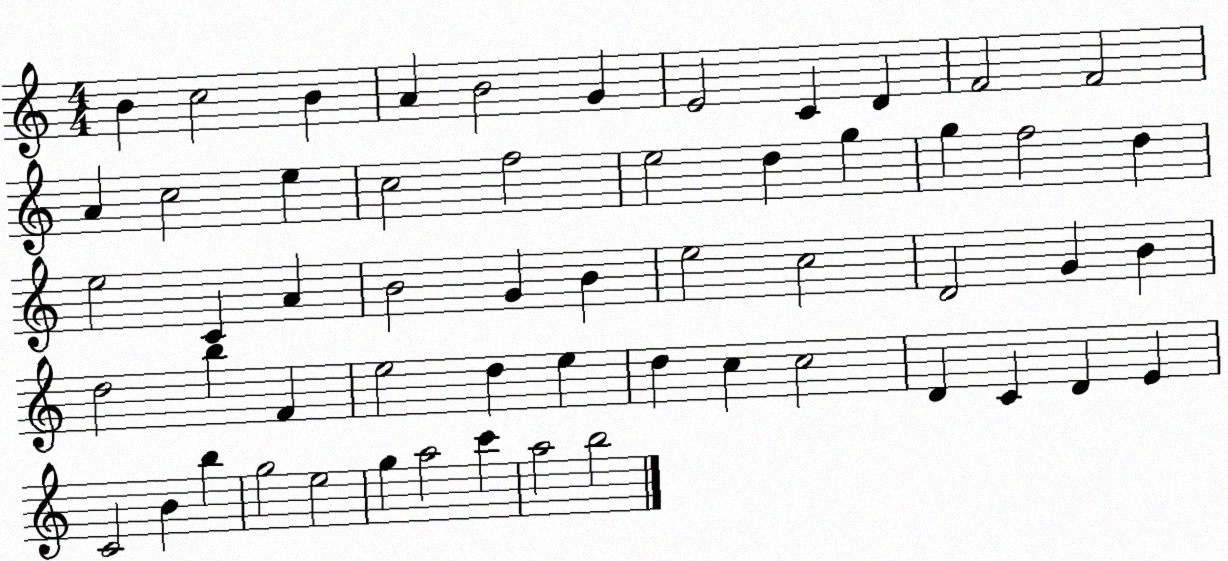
X:1
T:
M:4/4
L:1/8
K:C
B2 c4 B2 | A2 B4 G2 | E4 C2 D2 | F4 F4 |
A2 c4 e2 | c4 f4 | e4 d2 g2 | g2 f4 d2 |
e4 C2 A2 | B4 G2 B2 | e4 c4 | D4 G2 B2 |
d4 b2 F2 | e4 d2 e2 | d2 c2 c4 | D2 C2 D2 E2 |
C4 B2 b2 | g4 e4 | g2 a4 c'2 | a4 b4 |]